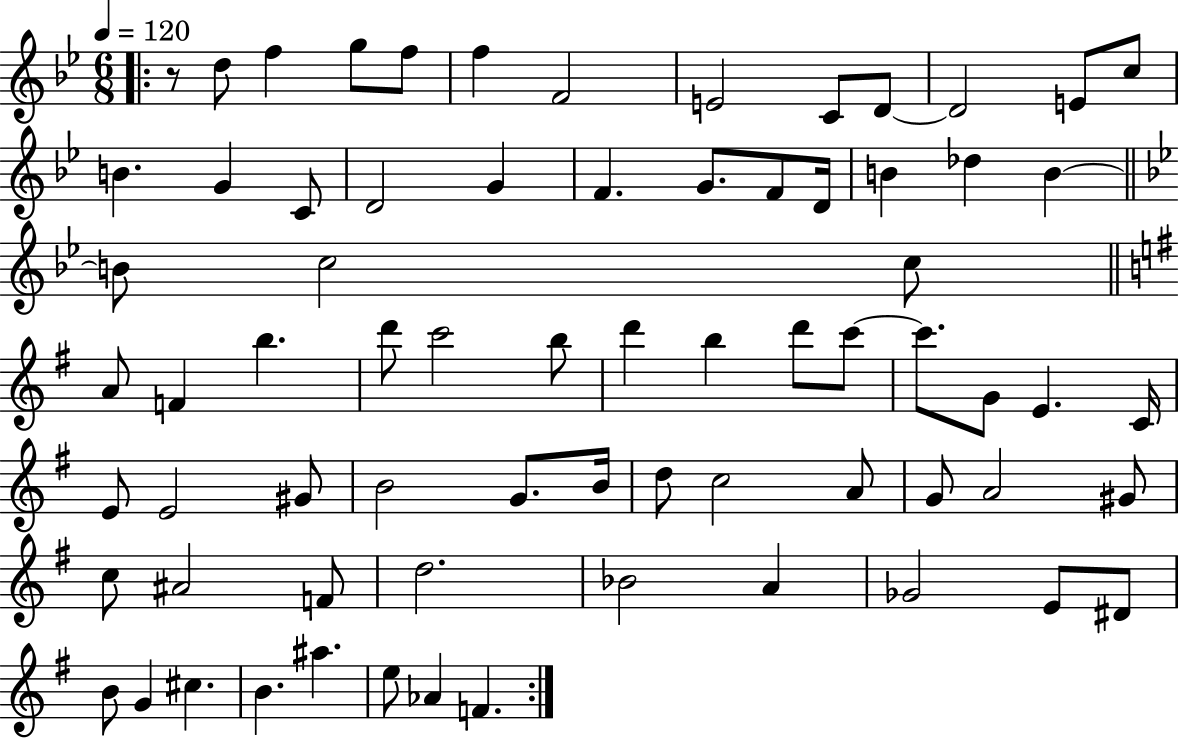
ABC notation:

X:1
T:
M:6/8
L:1/8
Q:1/4=120
K:Bb
|: z d f2 g f | f2 F4 | =E4 C D- | D4 =E c |
=B3 G2 C | D4 G2 | F3 G3/2 F D/2 | =B2 _d2 =B2- ||
K:Gm
=B c4 c ||
K:G
A =F2 b3 | d' c'4 b | d'2 b2 d' c'- | c'3/2 G E3 C/2 |
E E4 ^G | B4 G3/2 B/2 | d c4 A | G A4 ^G |
c ^A4 =F | d6 | _B4 A2 | _G4 E ^D |
B G2 ^c3 | B3 ^a3 | e _A2 =F3 :|